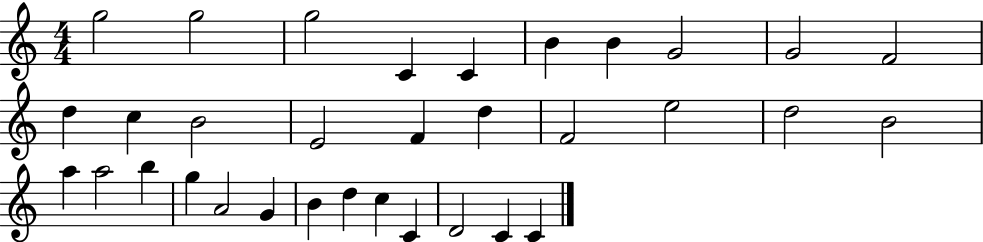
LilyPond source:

{
  \clef treble
  \numericTimeSignature
  \time 4/4
  \key c \major
  g''2 g''2 | g''2 c'4 c'4 | b'4 b'4 g'2 | g'2 f'2 | \break d''4 c''4 b'2 | e'2 f'4 d''4 | f'2 e''2 | d''2 b'2 | \break a''4 a''2 b''4 | g''4 a'2 g'4 | b'4 d''4 c''4 c'4 | d'2 c'4 c'4 | \break \bar "|."
}